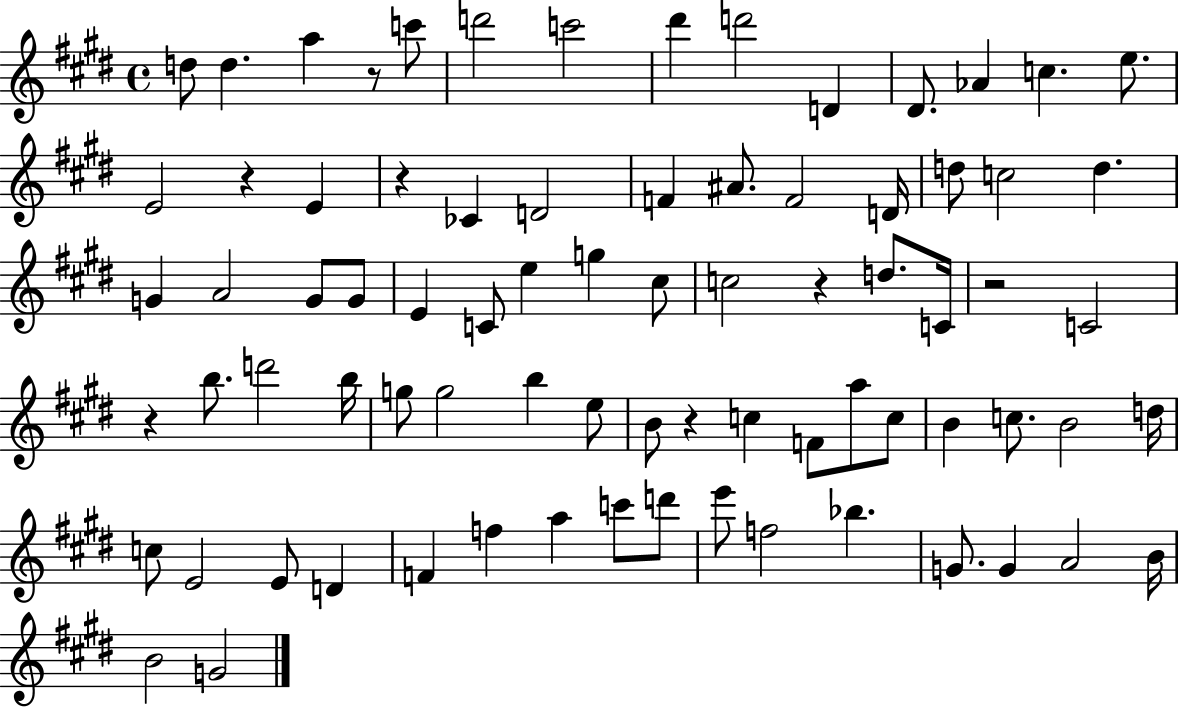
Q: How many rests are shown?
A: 7